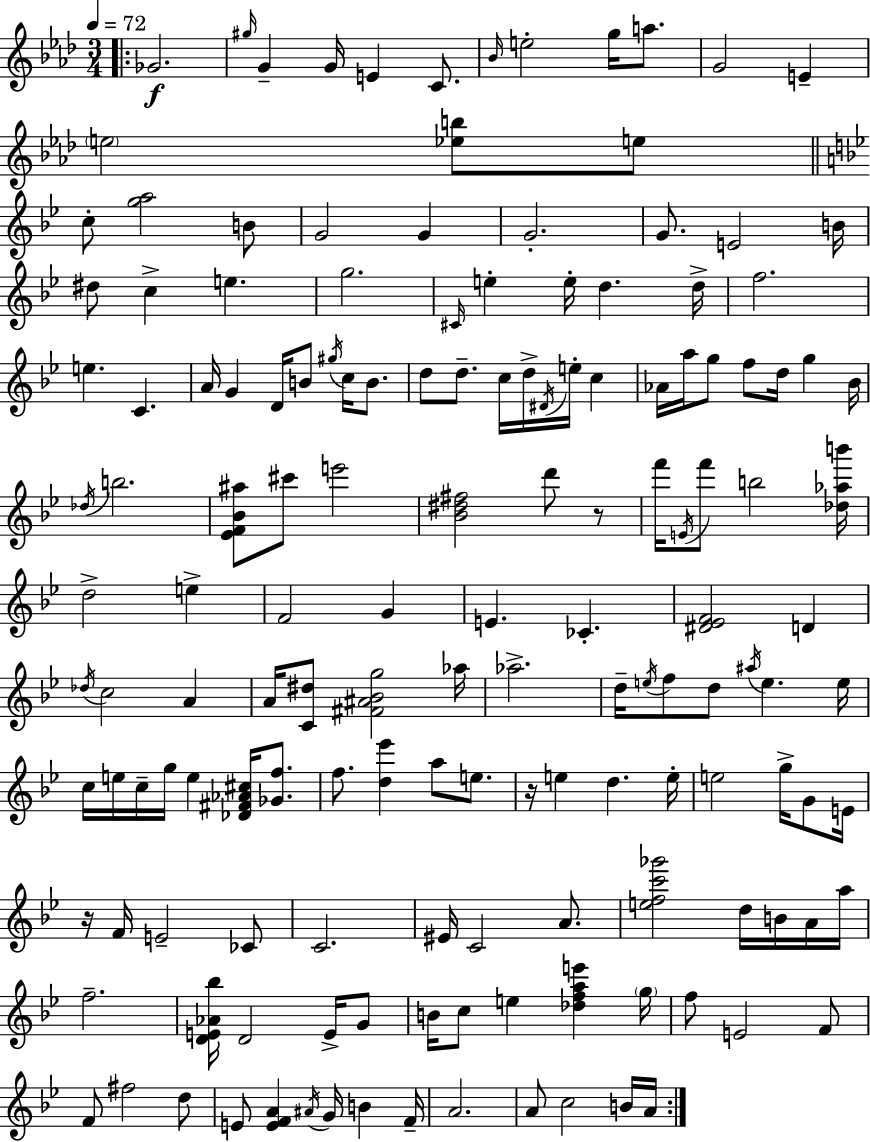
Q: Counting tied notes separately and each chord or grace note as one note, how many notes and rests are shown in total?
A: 152